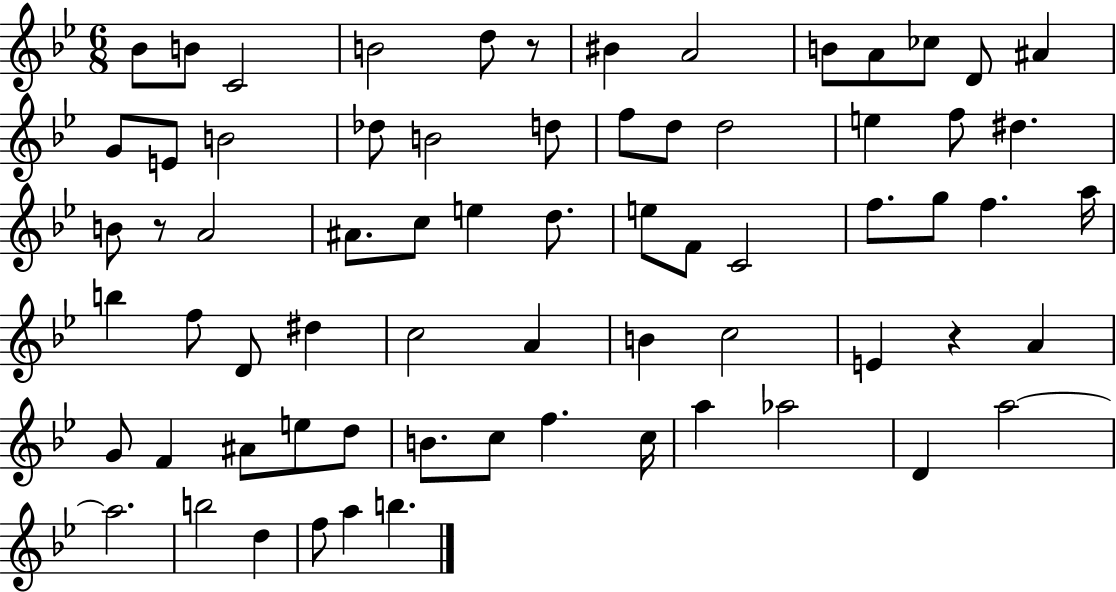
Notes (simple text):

Bb4/e B4/e C4/h B4/h D5/e R/e B#4/q A4/h B4/e A4/e Cb5/e D4/e A#4/q G4/e E4/e B4/h Db5/e B4/h D5/e F5/e D5/e D5/h E5/q F5/e D#5/q. B4/e R/e A4/h A#4/e. C5/e E5/q D5/e. E5/e F4/e C4/h F5/e. G5/e F5/q. A5/s B5/q F5/e D4/e D#5/q C5/h A4/q B4/q C5/h E4/q R/q A4/q G4/e F4/q A#4/e E5/e D5/e B4/e. C5/e F5/q. C5/s A5/q Ab5/h D4/q A5/h A5/h. B5/h D5/q F5/e A5/q B5/q.